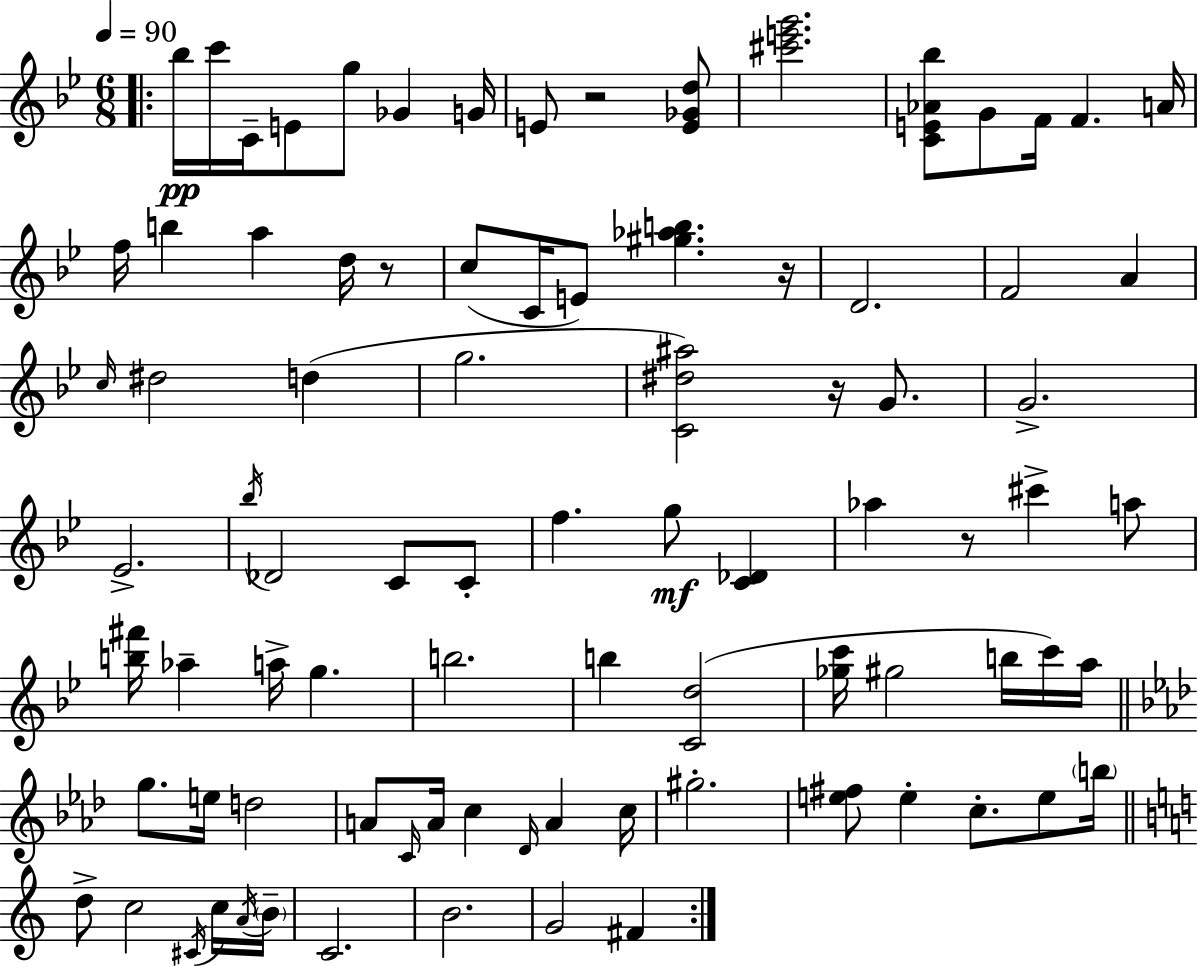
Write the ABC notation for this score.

X:1
T:
M:6/8
L:1/8
Q:1/4=90
K:Gm
|: !pp!b/2 c'/2 !tenuto!C/2 =E g _G2 =G/2 | =E z4 [=E_Gd] | [^c'=e'g']6 | [C=E_Ab] G F/2 F3 =A/2 |
f/2 =b2 a2 d/2 z | (c C/2 =E) [^g_a=b]3 z/2 | D6 | F4 A2 |
{c/2} ^d4 (=d2 | g6 | [C^d^a]4) z/2 G3/2 | !accent!G6 |
!accent!E6 | {/b/2} _D4 C .C | f3 !mf!g [C_D]2 | _a2 z !accent!^c'2 =a |
[=b^f']/2 !tenuto!_a2 !accent!=a/2 g3 | =b6 | =b2 ([Cd]4 | [_gc']/2 ^g4 =b/2 c'/2) a/2 ||
K:Ab
g3/2 =e/2 =d4 | =A {C/2} =A/2 c2 {D/2} =A2 c/2 | .^g6 | [=e^f] .=e2 .c3/2 =e =b/2 ||
K:C
!accent!d c4 {/^C/2} =c/2 {/A/2} !tenuto!B/2 | C6 | B6 | G4 ^F2 :|